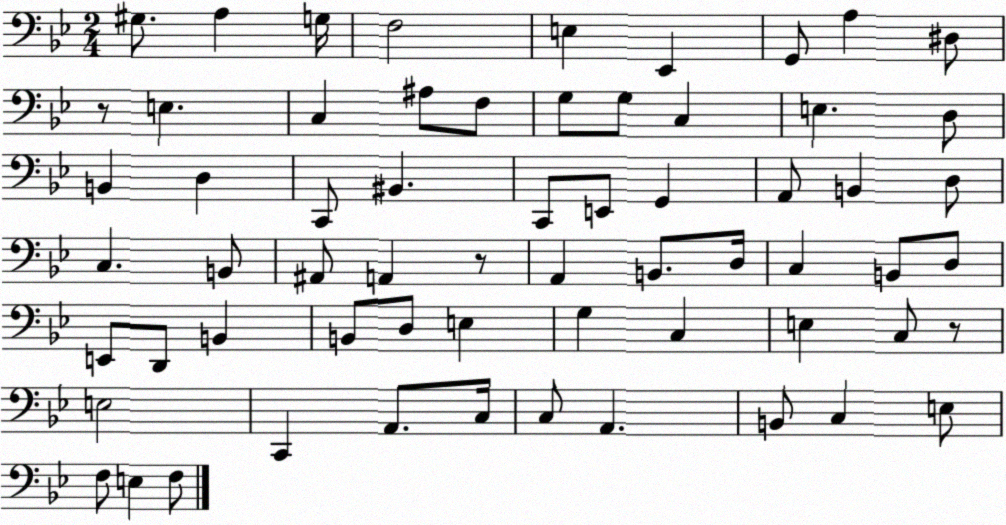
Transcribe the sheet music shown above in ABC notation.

X:1
T:
M:2/4
L:1/8
K:Bb clef=bass
^G,3/2 A,2 =G,/2 | F,4 | =E,2 _E,,2 | G,, A,2 ^D, |
z =E,3 | C,2 ^A, F, | G, G, C,2 | =E,3 D, |
=B,,2 D,2 | C,, ^B,,3 | C,, =E,, G,,2 | A,, =B,,2 D, |
C,3 =B,, | ^A,, =A,,2 z | A,,2 =B,,3/2 D,/2 | C,2 =B,, D, |
=E,, D,, =B,,2 | =B,, D, =E,2 | G,2 C,2 | =E,2 C, z |
=E,4 | C,,2 A,,3/2 C,/2 | C, A,,3 | =B,, C,2 =E, |
F, =E,2 F, |]